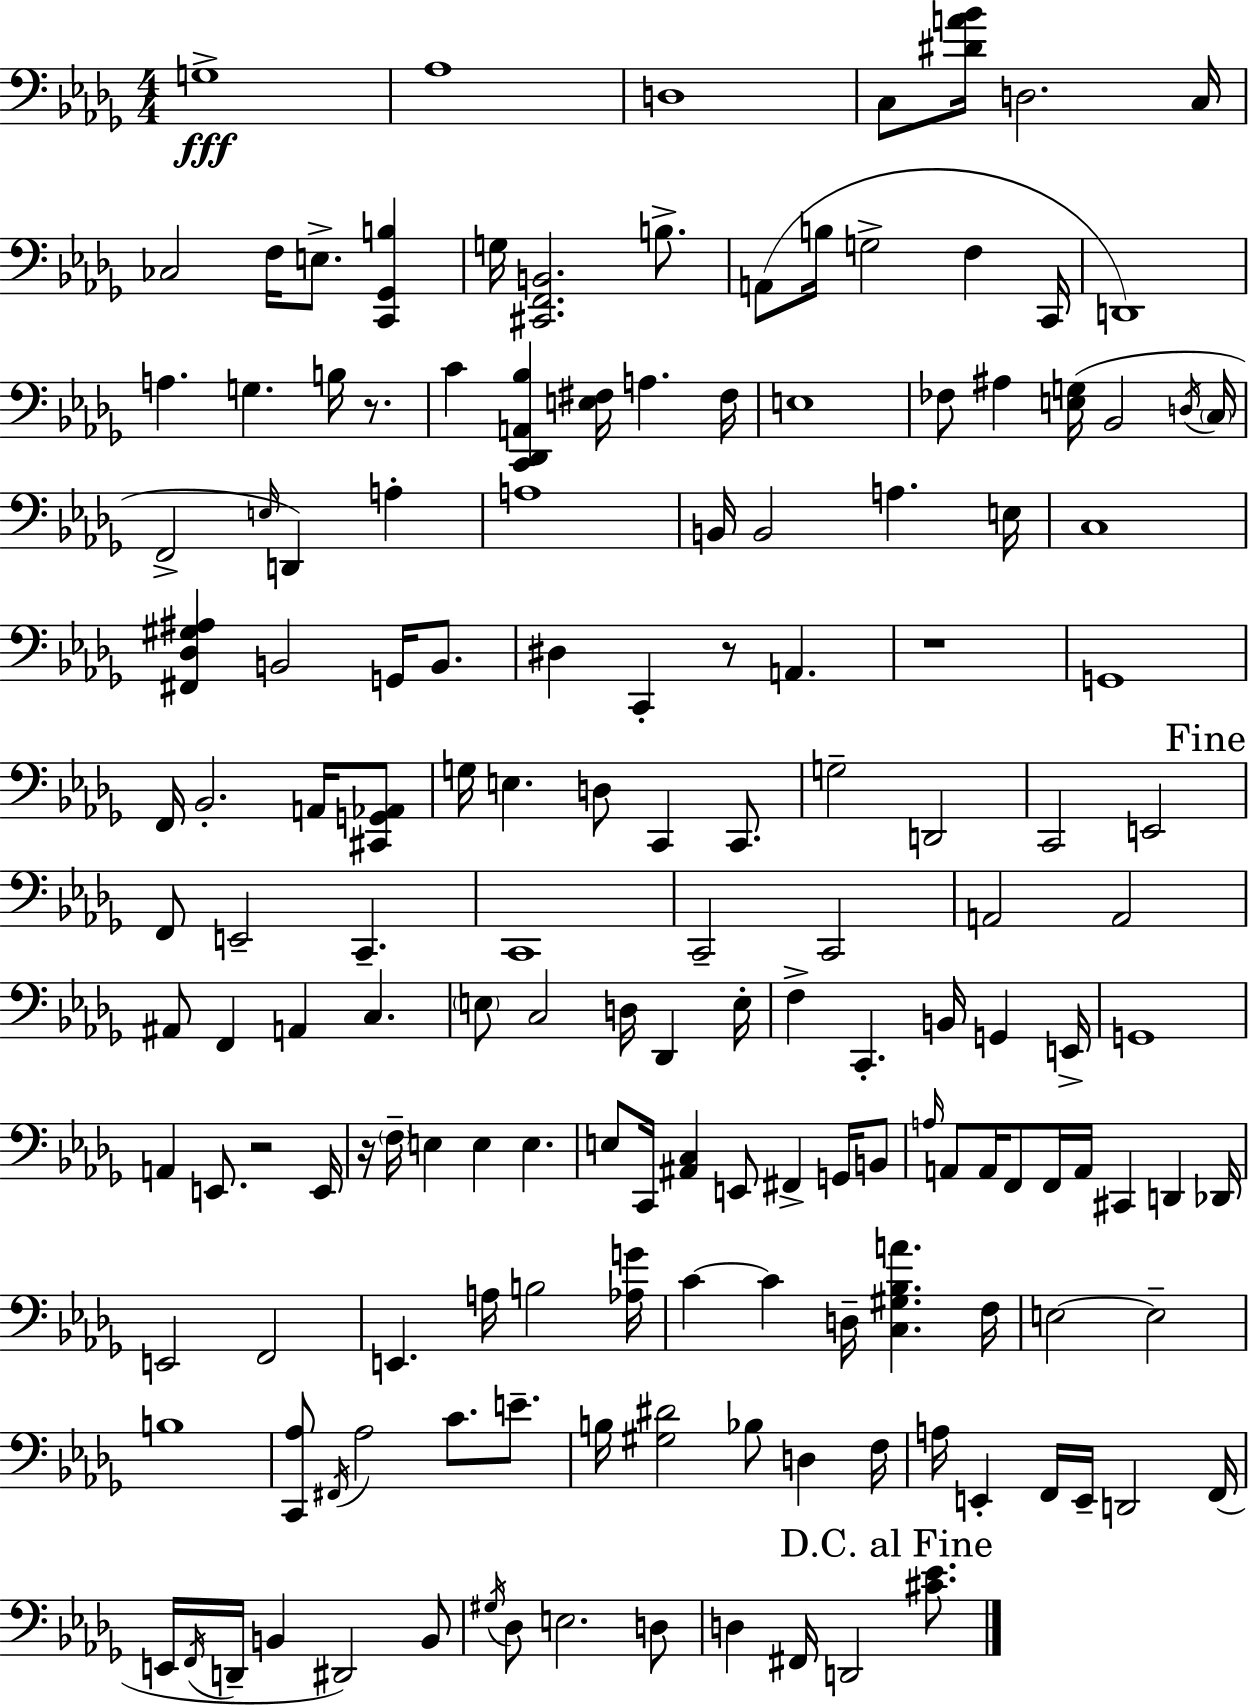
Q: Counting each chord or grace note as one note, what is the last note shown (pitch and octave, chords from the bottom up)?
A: [C#4,Eb4]